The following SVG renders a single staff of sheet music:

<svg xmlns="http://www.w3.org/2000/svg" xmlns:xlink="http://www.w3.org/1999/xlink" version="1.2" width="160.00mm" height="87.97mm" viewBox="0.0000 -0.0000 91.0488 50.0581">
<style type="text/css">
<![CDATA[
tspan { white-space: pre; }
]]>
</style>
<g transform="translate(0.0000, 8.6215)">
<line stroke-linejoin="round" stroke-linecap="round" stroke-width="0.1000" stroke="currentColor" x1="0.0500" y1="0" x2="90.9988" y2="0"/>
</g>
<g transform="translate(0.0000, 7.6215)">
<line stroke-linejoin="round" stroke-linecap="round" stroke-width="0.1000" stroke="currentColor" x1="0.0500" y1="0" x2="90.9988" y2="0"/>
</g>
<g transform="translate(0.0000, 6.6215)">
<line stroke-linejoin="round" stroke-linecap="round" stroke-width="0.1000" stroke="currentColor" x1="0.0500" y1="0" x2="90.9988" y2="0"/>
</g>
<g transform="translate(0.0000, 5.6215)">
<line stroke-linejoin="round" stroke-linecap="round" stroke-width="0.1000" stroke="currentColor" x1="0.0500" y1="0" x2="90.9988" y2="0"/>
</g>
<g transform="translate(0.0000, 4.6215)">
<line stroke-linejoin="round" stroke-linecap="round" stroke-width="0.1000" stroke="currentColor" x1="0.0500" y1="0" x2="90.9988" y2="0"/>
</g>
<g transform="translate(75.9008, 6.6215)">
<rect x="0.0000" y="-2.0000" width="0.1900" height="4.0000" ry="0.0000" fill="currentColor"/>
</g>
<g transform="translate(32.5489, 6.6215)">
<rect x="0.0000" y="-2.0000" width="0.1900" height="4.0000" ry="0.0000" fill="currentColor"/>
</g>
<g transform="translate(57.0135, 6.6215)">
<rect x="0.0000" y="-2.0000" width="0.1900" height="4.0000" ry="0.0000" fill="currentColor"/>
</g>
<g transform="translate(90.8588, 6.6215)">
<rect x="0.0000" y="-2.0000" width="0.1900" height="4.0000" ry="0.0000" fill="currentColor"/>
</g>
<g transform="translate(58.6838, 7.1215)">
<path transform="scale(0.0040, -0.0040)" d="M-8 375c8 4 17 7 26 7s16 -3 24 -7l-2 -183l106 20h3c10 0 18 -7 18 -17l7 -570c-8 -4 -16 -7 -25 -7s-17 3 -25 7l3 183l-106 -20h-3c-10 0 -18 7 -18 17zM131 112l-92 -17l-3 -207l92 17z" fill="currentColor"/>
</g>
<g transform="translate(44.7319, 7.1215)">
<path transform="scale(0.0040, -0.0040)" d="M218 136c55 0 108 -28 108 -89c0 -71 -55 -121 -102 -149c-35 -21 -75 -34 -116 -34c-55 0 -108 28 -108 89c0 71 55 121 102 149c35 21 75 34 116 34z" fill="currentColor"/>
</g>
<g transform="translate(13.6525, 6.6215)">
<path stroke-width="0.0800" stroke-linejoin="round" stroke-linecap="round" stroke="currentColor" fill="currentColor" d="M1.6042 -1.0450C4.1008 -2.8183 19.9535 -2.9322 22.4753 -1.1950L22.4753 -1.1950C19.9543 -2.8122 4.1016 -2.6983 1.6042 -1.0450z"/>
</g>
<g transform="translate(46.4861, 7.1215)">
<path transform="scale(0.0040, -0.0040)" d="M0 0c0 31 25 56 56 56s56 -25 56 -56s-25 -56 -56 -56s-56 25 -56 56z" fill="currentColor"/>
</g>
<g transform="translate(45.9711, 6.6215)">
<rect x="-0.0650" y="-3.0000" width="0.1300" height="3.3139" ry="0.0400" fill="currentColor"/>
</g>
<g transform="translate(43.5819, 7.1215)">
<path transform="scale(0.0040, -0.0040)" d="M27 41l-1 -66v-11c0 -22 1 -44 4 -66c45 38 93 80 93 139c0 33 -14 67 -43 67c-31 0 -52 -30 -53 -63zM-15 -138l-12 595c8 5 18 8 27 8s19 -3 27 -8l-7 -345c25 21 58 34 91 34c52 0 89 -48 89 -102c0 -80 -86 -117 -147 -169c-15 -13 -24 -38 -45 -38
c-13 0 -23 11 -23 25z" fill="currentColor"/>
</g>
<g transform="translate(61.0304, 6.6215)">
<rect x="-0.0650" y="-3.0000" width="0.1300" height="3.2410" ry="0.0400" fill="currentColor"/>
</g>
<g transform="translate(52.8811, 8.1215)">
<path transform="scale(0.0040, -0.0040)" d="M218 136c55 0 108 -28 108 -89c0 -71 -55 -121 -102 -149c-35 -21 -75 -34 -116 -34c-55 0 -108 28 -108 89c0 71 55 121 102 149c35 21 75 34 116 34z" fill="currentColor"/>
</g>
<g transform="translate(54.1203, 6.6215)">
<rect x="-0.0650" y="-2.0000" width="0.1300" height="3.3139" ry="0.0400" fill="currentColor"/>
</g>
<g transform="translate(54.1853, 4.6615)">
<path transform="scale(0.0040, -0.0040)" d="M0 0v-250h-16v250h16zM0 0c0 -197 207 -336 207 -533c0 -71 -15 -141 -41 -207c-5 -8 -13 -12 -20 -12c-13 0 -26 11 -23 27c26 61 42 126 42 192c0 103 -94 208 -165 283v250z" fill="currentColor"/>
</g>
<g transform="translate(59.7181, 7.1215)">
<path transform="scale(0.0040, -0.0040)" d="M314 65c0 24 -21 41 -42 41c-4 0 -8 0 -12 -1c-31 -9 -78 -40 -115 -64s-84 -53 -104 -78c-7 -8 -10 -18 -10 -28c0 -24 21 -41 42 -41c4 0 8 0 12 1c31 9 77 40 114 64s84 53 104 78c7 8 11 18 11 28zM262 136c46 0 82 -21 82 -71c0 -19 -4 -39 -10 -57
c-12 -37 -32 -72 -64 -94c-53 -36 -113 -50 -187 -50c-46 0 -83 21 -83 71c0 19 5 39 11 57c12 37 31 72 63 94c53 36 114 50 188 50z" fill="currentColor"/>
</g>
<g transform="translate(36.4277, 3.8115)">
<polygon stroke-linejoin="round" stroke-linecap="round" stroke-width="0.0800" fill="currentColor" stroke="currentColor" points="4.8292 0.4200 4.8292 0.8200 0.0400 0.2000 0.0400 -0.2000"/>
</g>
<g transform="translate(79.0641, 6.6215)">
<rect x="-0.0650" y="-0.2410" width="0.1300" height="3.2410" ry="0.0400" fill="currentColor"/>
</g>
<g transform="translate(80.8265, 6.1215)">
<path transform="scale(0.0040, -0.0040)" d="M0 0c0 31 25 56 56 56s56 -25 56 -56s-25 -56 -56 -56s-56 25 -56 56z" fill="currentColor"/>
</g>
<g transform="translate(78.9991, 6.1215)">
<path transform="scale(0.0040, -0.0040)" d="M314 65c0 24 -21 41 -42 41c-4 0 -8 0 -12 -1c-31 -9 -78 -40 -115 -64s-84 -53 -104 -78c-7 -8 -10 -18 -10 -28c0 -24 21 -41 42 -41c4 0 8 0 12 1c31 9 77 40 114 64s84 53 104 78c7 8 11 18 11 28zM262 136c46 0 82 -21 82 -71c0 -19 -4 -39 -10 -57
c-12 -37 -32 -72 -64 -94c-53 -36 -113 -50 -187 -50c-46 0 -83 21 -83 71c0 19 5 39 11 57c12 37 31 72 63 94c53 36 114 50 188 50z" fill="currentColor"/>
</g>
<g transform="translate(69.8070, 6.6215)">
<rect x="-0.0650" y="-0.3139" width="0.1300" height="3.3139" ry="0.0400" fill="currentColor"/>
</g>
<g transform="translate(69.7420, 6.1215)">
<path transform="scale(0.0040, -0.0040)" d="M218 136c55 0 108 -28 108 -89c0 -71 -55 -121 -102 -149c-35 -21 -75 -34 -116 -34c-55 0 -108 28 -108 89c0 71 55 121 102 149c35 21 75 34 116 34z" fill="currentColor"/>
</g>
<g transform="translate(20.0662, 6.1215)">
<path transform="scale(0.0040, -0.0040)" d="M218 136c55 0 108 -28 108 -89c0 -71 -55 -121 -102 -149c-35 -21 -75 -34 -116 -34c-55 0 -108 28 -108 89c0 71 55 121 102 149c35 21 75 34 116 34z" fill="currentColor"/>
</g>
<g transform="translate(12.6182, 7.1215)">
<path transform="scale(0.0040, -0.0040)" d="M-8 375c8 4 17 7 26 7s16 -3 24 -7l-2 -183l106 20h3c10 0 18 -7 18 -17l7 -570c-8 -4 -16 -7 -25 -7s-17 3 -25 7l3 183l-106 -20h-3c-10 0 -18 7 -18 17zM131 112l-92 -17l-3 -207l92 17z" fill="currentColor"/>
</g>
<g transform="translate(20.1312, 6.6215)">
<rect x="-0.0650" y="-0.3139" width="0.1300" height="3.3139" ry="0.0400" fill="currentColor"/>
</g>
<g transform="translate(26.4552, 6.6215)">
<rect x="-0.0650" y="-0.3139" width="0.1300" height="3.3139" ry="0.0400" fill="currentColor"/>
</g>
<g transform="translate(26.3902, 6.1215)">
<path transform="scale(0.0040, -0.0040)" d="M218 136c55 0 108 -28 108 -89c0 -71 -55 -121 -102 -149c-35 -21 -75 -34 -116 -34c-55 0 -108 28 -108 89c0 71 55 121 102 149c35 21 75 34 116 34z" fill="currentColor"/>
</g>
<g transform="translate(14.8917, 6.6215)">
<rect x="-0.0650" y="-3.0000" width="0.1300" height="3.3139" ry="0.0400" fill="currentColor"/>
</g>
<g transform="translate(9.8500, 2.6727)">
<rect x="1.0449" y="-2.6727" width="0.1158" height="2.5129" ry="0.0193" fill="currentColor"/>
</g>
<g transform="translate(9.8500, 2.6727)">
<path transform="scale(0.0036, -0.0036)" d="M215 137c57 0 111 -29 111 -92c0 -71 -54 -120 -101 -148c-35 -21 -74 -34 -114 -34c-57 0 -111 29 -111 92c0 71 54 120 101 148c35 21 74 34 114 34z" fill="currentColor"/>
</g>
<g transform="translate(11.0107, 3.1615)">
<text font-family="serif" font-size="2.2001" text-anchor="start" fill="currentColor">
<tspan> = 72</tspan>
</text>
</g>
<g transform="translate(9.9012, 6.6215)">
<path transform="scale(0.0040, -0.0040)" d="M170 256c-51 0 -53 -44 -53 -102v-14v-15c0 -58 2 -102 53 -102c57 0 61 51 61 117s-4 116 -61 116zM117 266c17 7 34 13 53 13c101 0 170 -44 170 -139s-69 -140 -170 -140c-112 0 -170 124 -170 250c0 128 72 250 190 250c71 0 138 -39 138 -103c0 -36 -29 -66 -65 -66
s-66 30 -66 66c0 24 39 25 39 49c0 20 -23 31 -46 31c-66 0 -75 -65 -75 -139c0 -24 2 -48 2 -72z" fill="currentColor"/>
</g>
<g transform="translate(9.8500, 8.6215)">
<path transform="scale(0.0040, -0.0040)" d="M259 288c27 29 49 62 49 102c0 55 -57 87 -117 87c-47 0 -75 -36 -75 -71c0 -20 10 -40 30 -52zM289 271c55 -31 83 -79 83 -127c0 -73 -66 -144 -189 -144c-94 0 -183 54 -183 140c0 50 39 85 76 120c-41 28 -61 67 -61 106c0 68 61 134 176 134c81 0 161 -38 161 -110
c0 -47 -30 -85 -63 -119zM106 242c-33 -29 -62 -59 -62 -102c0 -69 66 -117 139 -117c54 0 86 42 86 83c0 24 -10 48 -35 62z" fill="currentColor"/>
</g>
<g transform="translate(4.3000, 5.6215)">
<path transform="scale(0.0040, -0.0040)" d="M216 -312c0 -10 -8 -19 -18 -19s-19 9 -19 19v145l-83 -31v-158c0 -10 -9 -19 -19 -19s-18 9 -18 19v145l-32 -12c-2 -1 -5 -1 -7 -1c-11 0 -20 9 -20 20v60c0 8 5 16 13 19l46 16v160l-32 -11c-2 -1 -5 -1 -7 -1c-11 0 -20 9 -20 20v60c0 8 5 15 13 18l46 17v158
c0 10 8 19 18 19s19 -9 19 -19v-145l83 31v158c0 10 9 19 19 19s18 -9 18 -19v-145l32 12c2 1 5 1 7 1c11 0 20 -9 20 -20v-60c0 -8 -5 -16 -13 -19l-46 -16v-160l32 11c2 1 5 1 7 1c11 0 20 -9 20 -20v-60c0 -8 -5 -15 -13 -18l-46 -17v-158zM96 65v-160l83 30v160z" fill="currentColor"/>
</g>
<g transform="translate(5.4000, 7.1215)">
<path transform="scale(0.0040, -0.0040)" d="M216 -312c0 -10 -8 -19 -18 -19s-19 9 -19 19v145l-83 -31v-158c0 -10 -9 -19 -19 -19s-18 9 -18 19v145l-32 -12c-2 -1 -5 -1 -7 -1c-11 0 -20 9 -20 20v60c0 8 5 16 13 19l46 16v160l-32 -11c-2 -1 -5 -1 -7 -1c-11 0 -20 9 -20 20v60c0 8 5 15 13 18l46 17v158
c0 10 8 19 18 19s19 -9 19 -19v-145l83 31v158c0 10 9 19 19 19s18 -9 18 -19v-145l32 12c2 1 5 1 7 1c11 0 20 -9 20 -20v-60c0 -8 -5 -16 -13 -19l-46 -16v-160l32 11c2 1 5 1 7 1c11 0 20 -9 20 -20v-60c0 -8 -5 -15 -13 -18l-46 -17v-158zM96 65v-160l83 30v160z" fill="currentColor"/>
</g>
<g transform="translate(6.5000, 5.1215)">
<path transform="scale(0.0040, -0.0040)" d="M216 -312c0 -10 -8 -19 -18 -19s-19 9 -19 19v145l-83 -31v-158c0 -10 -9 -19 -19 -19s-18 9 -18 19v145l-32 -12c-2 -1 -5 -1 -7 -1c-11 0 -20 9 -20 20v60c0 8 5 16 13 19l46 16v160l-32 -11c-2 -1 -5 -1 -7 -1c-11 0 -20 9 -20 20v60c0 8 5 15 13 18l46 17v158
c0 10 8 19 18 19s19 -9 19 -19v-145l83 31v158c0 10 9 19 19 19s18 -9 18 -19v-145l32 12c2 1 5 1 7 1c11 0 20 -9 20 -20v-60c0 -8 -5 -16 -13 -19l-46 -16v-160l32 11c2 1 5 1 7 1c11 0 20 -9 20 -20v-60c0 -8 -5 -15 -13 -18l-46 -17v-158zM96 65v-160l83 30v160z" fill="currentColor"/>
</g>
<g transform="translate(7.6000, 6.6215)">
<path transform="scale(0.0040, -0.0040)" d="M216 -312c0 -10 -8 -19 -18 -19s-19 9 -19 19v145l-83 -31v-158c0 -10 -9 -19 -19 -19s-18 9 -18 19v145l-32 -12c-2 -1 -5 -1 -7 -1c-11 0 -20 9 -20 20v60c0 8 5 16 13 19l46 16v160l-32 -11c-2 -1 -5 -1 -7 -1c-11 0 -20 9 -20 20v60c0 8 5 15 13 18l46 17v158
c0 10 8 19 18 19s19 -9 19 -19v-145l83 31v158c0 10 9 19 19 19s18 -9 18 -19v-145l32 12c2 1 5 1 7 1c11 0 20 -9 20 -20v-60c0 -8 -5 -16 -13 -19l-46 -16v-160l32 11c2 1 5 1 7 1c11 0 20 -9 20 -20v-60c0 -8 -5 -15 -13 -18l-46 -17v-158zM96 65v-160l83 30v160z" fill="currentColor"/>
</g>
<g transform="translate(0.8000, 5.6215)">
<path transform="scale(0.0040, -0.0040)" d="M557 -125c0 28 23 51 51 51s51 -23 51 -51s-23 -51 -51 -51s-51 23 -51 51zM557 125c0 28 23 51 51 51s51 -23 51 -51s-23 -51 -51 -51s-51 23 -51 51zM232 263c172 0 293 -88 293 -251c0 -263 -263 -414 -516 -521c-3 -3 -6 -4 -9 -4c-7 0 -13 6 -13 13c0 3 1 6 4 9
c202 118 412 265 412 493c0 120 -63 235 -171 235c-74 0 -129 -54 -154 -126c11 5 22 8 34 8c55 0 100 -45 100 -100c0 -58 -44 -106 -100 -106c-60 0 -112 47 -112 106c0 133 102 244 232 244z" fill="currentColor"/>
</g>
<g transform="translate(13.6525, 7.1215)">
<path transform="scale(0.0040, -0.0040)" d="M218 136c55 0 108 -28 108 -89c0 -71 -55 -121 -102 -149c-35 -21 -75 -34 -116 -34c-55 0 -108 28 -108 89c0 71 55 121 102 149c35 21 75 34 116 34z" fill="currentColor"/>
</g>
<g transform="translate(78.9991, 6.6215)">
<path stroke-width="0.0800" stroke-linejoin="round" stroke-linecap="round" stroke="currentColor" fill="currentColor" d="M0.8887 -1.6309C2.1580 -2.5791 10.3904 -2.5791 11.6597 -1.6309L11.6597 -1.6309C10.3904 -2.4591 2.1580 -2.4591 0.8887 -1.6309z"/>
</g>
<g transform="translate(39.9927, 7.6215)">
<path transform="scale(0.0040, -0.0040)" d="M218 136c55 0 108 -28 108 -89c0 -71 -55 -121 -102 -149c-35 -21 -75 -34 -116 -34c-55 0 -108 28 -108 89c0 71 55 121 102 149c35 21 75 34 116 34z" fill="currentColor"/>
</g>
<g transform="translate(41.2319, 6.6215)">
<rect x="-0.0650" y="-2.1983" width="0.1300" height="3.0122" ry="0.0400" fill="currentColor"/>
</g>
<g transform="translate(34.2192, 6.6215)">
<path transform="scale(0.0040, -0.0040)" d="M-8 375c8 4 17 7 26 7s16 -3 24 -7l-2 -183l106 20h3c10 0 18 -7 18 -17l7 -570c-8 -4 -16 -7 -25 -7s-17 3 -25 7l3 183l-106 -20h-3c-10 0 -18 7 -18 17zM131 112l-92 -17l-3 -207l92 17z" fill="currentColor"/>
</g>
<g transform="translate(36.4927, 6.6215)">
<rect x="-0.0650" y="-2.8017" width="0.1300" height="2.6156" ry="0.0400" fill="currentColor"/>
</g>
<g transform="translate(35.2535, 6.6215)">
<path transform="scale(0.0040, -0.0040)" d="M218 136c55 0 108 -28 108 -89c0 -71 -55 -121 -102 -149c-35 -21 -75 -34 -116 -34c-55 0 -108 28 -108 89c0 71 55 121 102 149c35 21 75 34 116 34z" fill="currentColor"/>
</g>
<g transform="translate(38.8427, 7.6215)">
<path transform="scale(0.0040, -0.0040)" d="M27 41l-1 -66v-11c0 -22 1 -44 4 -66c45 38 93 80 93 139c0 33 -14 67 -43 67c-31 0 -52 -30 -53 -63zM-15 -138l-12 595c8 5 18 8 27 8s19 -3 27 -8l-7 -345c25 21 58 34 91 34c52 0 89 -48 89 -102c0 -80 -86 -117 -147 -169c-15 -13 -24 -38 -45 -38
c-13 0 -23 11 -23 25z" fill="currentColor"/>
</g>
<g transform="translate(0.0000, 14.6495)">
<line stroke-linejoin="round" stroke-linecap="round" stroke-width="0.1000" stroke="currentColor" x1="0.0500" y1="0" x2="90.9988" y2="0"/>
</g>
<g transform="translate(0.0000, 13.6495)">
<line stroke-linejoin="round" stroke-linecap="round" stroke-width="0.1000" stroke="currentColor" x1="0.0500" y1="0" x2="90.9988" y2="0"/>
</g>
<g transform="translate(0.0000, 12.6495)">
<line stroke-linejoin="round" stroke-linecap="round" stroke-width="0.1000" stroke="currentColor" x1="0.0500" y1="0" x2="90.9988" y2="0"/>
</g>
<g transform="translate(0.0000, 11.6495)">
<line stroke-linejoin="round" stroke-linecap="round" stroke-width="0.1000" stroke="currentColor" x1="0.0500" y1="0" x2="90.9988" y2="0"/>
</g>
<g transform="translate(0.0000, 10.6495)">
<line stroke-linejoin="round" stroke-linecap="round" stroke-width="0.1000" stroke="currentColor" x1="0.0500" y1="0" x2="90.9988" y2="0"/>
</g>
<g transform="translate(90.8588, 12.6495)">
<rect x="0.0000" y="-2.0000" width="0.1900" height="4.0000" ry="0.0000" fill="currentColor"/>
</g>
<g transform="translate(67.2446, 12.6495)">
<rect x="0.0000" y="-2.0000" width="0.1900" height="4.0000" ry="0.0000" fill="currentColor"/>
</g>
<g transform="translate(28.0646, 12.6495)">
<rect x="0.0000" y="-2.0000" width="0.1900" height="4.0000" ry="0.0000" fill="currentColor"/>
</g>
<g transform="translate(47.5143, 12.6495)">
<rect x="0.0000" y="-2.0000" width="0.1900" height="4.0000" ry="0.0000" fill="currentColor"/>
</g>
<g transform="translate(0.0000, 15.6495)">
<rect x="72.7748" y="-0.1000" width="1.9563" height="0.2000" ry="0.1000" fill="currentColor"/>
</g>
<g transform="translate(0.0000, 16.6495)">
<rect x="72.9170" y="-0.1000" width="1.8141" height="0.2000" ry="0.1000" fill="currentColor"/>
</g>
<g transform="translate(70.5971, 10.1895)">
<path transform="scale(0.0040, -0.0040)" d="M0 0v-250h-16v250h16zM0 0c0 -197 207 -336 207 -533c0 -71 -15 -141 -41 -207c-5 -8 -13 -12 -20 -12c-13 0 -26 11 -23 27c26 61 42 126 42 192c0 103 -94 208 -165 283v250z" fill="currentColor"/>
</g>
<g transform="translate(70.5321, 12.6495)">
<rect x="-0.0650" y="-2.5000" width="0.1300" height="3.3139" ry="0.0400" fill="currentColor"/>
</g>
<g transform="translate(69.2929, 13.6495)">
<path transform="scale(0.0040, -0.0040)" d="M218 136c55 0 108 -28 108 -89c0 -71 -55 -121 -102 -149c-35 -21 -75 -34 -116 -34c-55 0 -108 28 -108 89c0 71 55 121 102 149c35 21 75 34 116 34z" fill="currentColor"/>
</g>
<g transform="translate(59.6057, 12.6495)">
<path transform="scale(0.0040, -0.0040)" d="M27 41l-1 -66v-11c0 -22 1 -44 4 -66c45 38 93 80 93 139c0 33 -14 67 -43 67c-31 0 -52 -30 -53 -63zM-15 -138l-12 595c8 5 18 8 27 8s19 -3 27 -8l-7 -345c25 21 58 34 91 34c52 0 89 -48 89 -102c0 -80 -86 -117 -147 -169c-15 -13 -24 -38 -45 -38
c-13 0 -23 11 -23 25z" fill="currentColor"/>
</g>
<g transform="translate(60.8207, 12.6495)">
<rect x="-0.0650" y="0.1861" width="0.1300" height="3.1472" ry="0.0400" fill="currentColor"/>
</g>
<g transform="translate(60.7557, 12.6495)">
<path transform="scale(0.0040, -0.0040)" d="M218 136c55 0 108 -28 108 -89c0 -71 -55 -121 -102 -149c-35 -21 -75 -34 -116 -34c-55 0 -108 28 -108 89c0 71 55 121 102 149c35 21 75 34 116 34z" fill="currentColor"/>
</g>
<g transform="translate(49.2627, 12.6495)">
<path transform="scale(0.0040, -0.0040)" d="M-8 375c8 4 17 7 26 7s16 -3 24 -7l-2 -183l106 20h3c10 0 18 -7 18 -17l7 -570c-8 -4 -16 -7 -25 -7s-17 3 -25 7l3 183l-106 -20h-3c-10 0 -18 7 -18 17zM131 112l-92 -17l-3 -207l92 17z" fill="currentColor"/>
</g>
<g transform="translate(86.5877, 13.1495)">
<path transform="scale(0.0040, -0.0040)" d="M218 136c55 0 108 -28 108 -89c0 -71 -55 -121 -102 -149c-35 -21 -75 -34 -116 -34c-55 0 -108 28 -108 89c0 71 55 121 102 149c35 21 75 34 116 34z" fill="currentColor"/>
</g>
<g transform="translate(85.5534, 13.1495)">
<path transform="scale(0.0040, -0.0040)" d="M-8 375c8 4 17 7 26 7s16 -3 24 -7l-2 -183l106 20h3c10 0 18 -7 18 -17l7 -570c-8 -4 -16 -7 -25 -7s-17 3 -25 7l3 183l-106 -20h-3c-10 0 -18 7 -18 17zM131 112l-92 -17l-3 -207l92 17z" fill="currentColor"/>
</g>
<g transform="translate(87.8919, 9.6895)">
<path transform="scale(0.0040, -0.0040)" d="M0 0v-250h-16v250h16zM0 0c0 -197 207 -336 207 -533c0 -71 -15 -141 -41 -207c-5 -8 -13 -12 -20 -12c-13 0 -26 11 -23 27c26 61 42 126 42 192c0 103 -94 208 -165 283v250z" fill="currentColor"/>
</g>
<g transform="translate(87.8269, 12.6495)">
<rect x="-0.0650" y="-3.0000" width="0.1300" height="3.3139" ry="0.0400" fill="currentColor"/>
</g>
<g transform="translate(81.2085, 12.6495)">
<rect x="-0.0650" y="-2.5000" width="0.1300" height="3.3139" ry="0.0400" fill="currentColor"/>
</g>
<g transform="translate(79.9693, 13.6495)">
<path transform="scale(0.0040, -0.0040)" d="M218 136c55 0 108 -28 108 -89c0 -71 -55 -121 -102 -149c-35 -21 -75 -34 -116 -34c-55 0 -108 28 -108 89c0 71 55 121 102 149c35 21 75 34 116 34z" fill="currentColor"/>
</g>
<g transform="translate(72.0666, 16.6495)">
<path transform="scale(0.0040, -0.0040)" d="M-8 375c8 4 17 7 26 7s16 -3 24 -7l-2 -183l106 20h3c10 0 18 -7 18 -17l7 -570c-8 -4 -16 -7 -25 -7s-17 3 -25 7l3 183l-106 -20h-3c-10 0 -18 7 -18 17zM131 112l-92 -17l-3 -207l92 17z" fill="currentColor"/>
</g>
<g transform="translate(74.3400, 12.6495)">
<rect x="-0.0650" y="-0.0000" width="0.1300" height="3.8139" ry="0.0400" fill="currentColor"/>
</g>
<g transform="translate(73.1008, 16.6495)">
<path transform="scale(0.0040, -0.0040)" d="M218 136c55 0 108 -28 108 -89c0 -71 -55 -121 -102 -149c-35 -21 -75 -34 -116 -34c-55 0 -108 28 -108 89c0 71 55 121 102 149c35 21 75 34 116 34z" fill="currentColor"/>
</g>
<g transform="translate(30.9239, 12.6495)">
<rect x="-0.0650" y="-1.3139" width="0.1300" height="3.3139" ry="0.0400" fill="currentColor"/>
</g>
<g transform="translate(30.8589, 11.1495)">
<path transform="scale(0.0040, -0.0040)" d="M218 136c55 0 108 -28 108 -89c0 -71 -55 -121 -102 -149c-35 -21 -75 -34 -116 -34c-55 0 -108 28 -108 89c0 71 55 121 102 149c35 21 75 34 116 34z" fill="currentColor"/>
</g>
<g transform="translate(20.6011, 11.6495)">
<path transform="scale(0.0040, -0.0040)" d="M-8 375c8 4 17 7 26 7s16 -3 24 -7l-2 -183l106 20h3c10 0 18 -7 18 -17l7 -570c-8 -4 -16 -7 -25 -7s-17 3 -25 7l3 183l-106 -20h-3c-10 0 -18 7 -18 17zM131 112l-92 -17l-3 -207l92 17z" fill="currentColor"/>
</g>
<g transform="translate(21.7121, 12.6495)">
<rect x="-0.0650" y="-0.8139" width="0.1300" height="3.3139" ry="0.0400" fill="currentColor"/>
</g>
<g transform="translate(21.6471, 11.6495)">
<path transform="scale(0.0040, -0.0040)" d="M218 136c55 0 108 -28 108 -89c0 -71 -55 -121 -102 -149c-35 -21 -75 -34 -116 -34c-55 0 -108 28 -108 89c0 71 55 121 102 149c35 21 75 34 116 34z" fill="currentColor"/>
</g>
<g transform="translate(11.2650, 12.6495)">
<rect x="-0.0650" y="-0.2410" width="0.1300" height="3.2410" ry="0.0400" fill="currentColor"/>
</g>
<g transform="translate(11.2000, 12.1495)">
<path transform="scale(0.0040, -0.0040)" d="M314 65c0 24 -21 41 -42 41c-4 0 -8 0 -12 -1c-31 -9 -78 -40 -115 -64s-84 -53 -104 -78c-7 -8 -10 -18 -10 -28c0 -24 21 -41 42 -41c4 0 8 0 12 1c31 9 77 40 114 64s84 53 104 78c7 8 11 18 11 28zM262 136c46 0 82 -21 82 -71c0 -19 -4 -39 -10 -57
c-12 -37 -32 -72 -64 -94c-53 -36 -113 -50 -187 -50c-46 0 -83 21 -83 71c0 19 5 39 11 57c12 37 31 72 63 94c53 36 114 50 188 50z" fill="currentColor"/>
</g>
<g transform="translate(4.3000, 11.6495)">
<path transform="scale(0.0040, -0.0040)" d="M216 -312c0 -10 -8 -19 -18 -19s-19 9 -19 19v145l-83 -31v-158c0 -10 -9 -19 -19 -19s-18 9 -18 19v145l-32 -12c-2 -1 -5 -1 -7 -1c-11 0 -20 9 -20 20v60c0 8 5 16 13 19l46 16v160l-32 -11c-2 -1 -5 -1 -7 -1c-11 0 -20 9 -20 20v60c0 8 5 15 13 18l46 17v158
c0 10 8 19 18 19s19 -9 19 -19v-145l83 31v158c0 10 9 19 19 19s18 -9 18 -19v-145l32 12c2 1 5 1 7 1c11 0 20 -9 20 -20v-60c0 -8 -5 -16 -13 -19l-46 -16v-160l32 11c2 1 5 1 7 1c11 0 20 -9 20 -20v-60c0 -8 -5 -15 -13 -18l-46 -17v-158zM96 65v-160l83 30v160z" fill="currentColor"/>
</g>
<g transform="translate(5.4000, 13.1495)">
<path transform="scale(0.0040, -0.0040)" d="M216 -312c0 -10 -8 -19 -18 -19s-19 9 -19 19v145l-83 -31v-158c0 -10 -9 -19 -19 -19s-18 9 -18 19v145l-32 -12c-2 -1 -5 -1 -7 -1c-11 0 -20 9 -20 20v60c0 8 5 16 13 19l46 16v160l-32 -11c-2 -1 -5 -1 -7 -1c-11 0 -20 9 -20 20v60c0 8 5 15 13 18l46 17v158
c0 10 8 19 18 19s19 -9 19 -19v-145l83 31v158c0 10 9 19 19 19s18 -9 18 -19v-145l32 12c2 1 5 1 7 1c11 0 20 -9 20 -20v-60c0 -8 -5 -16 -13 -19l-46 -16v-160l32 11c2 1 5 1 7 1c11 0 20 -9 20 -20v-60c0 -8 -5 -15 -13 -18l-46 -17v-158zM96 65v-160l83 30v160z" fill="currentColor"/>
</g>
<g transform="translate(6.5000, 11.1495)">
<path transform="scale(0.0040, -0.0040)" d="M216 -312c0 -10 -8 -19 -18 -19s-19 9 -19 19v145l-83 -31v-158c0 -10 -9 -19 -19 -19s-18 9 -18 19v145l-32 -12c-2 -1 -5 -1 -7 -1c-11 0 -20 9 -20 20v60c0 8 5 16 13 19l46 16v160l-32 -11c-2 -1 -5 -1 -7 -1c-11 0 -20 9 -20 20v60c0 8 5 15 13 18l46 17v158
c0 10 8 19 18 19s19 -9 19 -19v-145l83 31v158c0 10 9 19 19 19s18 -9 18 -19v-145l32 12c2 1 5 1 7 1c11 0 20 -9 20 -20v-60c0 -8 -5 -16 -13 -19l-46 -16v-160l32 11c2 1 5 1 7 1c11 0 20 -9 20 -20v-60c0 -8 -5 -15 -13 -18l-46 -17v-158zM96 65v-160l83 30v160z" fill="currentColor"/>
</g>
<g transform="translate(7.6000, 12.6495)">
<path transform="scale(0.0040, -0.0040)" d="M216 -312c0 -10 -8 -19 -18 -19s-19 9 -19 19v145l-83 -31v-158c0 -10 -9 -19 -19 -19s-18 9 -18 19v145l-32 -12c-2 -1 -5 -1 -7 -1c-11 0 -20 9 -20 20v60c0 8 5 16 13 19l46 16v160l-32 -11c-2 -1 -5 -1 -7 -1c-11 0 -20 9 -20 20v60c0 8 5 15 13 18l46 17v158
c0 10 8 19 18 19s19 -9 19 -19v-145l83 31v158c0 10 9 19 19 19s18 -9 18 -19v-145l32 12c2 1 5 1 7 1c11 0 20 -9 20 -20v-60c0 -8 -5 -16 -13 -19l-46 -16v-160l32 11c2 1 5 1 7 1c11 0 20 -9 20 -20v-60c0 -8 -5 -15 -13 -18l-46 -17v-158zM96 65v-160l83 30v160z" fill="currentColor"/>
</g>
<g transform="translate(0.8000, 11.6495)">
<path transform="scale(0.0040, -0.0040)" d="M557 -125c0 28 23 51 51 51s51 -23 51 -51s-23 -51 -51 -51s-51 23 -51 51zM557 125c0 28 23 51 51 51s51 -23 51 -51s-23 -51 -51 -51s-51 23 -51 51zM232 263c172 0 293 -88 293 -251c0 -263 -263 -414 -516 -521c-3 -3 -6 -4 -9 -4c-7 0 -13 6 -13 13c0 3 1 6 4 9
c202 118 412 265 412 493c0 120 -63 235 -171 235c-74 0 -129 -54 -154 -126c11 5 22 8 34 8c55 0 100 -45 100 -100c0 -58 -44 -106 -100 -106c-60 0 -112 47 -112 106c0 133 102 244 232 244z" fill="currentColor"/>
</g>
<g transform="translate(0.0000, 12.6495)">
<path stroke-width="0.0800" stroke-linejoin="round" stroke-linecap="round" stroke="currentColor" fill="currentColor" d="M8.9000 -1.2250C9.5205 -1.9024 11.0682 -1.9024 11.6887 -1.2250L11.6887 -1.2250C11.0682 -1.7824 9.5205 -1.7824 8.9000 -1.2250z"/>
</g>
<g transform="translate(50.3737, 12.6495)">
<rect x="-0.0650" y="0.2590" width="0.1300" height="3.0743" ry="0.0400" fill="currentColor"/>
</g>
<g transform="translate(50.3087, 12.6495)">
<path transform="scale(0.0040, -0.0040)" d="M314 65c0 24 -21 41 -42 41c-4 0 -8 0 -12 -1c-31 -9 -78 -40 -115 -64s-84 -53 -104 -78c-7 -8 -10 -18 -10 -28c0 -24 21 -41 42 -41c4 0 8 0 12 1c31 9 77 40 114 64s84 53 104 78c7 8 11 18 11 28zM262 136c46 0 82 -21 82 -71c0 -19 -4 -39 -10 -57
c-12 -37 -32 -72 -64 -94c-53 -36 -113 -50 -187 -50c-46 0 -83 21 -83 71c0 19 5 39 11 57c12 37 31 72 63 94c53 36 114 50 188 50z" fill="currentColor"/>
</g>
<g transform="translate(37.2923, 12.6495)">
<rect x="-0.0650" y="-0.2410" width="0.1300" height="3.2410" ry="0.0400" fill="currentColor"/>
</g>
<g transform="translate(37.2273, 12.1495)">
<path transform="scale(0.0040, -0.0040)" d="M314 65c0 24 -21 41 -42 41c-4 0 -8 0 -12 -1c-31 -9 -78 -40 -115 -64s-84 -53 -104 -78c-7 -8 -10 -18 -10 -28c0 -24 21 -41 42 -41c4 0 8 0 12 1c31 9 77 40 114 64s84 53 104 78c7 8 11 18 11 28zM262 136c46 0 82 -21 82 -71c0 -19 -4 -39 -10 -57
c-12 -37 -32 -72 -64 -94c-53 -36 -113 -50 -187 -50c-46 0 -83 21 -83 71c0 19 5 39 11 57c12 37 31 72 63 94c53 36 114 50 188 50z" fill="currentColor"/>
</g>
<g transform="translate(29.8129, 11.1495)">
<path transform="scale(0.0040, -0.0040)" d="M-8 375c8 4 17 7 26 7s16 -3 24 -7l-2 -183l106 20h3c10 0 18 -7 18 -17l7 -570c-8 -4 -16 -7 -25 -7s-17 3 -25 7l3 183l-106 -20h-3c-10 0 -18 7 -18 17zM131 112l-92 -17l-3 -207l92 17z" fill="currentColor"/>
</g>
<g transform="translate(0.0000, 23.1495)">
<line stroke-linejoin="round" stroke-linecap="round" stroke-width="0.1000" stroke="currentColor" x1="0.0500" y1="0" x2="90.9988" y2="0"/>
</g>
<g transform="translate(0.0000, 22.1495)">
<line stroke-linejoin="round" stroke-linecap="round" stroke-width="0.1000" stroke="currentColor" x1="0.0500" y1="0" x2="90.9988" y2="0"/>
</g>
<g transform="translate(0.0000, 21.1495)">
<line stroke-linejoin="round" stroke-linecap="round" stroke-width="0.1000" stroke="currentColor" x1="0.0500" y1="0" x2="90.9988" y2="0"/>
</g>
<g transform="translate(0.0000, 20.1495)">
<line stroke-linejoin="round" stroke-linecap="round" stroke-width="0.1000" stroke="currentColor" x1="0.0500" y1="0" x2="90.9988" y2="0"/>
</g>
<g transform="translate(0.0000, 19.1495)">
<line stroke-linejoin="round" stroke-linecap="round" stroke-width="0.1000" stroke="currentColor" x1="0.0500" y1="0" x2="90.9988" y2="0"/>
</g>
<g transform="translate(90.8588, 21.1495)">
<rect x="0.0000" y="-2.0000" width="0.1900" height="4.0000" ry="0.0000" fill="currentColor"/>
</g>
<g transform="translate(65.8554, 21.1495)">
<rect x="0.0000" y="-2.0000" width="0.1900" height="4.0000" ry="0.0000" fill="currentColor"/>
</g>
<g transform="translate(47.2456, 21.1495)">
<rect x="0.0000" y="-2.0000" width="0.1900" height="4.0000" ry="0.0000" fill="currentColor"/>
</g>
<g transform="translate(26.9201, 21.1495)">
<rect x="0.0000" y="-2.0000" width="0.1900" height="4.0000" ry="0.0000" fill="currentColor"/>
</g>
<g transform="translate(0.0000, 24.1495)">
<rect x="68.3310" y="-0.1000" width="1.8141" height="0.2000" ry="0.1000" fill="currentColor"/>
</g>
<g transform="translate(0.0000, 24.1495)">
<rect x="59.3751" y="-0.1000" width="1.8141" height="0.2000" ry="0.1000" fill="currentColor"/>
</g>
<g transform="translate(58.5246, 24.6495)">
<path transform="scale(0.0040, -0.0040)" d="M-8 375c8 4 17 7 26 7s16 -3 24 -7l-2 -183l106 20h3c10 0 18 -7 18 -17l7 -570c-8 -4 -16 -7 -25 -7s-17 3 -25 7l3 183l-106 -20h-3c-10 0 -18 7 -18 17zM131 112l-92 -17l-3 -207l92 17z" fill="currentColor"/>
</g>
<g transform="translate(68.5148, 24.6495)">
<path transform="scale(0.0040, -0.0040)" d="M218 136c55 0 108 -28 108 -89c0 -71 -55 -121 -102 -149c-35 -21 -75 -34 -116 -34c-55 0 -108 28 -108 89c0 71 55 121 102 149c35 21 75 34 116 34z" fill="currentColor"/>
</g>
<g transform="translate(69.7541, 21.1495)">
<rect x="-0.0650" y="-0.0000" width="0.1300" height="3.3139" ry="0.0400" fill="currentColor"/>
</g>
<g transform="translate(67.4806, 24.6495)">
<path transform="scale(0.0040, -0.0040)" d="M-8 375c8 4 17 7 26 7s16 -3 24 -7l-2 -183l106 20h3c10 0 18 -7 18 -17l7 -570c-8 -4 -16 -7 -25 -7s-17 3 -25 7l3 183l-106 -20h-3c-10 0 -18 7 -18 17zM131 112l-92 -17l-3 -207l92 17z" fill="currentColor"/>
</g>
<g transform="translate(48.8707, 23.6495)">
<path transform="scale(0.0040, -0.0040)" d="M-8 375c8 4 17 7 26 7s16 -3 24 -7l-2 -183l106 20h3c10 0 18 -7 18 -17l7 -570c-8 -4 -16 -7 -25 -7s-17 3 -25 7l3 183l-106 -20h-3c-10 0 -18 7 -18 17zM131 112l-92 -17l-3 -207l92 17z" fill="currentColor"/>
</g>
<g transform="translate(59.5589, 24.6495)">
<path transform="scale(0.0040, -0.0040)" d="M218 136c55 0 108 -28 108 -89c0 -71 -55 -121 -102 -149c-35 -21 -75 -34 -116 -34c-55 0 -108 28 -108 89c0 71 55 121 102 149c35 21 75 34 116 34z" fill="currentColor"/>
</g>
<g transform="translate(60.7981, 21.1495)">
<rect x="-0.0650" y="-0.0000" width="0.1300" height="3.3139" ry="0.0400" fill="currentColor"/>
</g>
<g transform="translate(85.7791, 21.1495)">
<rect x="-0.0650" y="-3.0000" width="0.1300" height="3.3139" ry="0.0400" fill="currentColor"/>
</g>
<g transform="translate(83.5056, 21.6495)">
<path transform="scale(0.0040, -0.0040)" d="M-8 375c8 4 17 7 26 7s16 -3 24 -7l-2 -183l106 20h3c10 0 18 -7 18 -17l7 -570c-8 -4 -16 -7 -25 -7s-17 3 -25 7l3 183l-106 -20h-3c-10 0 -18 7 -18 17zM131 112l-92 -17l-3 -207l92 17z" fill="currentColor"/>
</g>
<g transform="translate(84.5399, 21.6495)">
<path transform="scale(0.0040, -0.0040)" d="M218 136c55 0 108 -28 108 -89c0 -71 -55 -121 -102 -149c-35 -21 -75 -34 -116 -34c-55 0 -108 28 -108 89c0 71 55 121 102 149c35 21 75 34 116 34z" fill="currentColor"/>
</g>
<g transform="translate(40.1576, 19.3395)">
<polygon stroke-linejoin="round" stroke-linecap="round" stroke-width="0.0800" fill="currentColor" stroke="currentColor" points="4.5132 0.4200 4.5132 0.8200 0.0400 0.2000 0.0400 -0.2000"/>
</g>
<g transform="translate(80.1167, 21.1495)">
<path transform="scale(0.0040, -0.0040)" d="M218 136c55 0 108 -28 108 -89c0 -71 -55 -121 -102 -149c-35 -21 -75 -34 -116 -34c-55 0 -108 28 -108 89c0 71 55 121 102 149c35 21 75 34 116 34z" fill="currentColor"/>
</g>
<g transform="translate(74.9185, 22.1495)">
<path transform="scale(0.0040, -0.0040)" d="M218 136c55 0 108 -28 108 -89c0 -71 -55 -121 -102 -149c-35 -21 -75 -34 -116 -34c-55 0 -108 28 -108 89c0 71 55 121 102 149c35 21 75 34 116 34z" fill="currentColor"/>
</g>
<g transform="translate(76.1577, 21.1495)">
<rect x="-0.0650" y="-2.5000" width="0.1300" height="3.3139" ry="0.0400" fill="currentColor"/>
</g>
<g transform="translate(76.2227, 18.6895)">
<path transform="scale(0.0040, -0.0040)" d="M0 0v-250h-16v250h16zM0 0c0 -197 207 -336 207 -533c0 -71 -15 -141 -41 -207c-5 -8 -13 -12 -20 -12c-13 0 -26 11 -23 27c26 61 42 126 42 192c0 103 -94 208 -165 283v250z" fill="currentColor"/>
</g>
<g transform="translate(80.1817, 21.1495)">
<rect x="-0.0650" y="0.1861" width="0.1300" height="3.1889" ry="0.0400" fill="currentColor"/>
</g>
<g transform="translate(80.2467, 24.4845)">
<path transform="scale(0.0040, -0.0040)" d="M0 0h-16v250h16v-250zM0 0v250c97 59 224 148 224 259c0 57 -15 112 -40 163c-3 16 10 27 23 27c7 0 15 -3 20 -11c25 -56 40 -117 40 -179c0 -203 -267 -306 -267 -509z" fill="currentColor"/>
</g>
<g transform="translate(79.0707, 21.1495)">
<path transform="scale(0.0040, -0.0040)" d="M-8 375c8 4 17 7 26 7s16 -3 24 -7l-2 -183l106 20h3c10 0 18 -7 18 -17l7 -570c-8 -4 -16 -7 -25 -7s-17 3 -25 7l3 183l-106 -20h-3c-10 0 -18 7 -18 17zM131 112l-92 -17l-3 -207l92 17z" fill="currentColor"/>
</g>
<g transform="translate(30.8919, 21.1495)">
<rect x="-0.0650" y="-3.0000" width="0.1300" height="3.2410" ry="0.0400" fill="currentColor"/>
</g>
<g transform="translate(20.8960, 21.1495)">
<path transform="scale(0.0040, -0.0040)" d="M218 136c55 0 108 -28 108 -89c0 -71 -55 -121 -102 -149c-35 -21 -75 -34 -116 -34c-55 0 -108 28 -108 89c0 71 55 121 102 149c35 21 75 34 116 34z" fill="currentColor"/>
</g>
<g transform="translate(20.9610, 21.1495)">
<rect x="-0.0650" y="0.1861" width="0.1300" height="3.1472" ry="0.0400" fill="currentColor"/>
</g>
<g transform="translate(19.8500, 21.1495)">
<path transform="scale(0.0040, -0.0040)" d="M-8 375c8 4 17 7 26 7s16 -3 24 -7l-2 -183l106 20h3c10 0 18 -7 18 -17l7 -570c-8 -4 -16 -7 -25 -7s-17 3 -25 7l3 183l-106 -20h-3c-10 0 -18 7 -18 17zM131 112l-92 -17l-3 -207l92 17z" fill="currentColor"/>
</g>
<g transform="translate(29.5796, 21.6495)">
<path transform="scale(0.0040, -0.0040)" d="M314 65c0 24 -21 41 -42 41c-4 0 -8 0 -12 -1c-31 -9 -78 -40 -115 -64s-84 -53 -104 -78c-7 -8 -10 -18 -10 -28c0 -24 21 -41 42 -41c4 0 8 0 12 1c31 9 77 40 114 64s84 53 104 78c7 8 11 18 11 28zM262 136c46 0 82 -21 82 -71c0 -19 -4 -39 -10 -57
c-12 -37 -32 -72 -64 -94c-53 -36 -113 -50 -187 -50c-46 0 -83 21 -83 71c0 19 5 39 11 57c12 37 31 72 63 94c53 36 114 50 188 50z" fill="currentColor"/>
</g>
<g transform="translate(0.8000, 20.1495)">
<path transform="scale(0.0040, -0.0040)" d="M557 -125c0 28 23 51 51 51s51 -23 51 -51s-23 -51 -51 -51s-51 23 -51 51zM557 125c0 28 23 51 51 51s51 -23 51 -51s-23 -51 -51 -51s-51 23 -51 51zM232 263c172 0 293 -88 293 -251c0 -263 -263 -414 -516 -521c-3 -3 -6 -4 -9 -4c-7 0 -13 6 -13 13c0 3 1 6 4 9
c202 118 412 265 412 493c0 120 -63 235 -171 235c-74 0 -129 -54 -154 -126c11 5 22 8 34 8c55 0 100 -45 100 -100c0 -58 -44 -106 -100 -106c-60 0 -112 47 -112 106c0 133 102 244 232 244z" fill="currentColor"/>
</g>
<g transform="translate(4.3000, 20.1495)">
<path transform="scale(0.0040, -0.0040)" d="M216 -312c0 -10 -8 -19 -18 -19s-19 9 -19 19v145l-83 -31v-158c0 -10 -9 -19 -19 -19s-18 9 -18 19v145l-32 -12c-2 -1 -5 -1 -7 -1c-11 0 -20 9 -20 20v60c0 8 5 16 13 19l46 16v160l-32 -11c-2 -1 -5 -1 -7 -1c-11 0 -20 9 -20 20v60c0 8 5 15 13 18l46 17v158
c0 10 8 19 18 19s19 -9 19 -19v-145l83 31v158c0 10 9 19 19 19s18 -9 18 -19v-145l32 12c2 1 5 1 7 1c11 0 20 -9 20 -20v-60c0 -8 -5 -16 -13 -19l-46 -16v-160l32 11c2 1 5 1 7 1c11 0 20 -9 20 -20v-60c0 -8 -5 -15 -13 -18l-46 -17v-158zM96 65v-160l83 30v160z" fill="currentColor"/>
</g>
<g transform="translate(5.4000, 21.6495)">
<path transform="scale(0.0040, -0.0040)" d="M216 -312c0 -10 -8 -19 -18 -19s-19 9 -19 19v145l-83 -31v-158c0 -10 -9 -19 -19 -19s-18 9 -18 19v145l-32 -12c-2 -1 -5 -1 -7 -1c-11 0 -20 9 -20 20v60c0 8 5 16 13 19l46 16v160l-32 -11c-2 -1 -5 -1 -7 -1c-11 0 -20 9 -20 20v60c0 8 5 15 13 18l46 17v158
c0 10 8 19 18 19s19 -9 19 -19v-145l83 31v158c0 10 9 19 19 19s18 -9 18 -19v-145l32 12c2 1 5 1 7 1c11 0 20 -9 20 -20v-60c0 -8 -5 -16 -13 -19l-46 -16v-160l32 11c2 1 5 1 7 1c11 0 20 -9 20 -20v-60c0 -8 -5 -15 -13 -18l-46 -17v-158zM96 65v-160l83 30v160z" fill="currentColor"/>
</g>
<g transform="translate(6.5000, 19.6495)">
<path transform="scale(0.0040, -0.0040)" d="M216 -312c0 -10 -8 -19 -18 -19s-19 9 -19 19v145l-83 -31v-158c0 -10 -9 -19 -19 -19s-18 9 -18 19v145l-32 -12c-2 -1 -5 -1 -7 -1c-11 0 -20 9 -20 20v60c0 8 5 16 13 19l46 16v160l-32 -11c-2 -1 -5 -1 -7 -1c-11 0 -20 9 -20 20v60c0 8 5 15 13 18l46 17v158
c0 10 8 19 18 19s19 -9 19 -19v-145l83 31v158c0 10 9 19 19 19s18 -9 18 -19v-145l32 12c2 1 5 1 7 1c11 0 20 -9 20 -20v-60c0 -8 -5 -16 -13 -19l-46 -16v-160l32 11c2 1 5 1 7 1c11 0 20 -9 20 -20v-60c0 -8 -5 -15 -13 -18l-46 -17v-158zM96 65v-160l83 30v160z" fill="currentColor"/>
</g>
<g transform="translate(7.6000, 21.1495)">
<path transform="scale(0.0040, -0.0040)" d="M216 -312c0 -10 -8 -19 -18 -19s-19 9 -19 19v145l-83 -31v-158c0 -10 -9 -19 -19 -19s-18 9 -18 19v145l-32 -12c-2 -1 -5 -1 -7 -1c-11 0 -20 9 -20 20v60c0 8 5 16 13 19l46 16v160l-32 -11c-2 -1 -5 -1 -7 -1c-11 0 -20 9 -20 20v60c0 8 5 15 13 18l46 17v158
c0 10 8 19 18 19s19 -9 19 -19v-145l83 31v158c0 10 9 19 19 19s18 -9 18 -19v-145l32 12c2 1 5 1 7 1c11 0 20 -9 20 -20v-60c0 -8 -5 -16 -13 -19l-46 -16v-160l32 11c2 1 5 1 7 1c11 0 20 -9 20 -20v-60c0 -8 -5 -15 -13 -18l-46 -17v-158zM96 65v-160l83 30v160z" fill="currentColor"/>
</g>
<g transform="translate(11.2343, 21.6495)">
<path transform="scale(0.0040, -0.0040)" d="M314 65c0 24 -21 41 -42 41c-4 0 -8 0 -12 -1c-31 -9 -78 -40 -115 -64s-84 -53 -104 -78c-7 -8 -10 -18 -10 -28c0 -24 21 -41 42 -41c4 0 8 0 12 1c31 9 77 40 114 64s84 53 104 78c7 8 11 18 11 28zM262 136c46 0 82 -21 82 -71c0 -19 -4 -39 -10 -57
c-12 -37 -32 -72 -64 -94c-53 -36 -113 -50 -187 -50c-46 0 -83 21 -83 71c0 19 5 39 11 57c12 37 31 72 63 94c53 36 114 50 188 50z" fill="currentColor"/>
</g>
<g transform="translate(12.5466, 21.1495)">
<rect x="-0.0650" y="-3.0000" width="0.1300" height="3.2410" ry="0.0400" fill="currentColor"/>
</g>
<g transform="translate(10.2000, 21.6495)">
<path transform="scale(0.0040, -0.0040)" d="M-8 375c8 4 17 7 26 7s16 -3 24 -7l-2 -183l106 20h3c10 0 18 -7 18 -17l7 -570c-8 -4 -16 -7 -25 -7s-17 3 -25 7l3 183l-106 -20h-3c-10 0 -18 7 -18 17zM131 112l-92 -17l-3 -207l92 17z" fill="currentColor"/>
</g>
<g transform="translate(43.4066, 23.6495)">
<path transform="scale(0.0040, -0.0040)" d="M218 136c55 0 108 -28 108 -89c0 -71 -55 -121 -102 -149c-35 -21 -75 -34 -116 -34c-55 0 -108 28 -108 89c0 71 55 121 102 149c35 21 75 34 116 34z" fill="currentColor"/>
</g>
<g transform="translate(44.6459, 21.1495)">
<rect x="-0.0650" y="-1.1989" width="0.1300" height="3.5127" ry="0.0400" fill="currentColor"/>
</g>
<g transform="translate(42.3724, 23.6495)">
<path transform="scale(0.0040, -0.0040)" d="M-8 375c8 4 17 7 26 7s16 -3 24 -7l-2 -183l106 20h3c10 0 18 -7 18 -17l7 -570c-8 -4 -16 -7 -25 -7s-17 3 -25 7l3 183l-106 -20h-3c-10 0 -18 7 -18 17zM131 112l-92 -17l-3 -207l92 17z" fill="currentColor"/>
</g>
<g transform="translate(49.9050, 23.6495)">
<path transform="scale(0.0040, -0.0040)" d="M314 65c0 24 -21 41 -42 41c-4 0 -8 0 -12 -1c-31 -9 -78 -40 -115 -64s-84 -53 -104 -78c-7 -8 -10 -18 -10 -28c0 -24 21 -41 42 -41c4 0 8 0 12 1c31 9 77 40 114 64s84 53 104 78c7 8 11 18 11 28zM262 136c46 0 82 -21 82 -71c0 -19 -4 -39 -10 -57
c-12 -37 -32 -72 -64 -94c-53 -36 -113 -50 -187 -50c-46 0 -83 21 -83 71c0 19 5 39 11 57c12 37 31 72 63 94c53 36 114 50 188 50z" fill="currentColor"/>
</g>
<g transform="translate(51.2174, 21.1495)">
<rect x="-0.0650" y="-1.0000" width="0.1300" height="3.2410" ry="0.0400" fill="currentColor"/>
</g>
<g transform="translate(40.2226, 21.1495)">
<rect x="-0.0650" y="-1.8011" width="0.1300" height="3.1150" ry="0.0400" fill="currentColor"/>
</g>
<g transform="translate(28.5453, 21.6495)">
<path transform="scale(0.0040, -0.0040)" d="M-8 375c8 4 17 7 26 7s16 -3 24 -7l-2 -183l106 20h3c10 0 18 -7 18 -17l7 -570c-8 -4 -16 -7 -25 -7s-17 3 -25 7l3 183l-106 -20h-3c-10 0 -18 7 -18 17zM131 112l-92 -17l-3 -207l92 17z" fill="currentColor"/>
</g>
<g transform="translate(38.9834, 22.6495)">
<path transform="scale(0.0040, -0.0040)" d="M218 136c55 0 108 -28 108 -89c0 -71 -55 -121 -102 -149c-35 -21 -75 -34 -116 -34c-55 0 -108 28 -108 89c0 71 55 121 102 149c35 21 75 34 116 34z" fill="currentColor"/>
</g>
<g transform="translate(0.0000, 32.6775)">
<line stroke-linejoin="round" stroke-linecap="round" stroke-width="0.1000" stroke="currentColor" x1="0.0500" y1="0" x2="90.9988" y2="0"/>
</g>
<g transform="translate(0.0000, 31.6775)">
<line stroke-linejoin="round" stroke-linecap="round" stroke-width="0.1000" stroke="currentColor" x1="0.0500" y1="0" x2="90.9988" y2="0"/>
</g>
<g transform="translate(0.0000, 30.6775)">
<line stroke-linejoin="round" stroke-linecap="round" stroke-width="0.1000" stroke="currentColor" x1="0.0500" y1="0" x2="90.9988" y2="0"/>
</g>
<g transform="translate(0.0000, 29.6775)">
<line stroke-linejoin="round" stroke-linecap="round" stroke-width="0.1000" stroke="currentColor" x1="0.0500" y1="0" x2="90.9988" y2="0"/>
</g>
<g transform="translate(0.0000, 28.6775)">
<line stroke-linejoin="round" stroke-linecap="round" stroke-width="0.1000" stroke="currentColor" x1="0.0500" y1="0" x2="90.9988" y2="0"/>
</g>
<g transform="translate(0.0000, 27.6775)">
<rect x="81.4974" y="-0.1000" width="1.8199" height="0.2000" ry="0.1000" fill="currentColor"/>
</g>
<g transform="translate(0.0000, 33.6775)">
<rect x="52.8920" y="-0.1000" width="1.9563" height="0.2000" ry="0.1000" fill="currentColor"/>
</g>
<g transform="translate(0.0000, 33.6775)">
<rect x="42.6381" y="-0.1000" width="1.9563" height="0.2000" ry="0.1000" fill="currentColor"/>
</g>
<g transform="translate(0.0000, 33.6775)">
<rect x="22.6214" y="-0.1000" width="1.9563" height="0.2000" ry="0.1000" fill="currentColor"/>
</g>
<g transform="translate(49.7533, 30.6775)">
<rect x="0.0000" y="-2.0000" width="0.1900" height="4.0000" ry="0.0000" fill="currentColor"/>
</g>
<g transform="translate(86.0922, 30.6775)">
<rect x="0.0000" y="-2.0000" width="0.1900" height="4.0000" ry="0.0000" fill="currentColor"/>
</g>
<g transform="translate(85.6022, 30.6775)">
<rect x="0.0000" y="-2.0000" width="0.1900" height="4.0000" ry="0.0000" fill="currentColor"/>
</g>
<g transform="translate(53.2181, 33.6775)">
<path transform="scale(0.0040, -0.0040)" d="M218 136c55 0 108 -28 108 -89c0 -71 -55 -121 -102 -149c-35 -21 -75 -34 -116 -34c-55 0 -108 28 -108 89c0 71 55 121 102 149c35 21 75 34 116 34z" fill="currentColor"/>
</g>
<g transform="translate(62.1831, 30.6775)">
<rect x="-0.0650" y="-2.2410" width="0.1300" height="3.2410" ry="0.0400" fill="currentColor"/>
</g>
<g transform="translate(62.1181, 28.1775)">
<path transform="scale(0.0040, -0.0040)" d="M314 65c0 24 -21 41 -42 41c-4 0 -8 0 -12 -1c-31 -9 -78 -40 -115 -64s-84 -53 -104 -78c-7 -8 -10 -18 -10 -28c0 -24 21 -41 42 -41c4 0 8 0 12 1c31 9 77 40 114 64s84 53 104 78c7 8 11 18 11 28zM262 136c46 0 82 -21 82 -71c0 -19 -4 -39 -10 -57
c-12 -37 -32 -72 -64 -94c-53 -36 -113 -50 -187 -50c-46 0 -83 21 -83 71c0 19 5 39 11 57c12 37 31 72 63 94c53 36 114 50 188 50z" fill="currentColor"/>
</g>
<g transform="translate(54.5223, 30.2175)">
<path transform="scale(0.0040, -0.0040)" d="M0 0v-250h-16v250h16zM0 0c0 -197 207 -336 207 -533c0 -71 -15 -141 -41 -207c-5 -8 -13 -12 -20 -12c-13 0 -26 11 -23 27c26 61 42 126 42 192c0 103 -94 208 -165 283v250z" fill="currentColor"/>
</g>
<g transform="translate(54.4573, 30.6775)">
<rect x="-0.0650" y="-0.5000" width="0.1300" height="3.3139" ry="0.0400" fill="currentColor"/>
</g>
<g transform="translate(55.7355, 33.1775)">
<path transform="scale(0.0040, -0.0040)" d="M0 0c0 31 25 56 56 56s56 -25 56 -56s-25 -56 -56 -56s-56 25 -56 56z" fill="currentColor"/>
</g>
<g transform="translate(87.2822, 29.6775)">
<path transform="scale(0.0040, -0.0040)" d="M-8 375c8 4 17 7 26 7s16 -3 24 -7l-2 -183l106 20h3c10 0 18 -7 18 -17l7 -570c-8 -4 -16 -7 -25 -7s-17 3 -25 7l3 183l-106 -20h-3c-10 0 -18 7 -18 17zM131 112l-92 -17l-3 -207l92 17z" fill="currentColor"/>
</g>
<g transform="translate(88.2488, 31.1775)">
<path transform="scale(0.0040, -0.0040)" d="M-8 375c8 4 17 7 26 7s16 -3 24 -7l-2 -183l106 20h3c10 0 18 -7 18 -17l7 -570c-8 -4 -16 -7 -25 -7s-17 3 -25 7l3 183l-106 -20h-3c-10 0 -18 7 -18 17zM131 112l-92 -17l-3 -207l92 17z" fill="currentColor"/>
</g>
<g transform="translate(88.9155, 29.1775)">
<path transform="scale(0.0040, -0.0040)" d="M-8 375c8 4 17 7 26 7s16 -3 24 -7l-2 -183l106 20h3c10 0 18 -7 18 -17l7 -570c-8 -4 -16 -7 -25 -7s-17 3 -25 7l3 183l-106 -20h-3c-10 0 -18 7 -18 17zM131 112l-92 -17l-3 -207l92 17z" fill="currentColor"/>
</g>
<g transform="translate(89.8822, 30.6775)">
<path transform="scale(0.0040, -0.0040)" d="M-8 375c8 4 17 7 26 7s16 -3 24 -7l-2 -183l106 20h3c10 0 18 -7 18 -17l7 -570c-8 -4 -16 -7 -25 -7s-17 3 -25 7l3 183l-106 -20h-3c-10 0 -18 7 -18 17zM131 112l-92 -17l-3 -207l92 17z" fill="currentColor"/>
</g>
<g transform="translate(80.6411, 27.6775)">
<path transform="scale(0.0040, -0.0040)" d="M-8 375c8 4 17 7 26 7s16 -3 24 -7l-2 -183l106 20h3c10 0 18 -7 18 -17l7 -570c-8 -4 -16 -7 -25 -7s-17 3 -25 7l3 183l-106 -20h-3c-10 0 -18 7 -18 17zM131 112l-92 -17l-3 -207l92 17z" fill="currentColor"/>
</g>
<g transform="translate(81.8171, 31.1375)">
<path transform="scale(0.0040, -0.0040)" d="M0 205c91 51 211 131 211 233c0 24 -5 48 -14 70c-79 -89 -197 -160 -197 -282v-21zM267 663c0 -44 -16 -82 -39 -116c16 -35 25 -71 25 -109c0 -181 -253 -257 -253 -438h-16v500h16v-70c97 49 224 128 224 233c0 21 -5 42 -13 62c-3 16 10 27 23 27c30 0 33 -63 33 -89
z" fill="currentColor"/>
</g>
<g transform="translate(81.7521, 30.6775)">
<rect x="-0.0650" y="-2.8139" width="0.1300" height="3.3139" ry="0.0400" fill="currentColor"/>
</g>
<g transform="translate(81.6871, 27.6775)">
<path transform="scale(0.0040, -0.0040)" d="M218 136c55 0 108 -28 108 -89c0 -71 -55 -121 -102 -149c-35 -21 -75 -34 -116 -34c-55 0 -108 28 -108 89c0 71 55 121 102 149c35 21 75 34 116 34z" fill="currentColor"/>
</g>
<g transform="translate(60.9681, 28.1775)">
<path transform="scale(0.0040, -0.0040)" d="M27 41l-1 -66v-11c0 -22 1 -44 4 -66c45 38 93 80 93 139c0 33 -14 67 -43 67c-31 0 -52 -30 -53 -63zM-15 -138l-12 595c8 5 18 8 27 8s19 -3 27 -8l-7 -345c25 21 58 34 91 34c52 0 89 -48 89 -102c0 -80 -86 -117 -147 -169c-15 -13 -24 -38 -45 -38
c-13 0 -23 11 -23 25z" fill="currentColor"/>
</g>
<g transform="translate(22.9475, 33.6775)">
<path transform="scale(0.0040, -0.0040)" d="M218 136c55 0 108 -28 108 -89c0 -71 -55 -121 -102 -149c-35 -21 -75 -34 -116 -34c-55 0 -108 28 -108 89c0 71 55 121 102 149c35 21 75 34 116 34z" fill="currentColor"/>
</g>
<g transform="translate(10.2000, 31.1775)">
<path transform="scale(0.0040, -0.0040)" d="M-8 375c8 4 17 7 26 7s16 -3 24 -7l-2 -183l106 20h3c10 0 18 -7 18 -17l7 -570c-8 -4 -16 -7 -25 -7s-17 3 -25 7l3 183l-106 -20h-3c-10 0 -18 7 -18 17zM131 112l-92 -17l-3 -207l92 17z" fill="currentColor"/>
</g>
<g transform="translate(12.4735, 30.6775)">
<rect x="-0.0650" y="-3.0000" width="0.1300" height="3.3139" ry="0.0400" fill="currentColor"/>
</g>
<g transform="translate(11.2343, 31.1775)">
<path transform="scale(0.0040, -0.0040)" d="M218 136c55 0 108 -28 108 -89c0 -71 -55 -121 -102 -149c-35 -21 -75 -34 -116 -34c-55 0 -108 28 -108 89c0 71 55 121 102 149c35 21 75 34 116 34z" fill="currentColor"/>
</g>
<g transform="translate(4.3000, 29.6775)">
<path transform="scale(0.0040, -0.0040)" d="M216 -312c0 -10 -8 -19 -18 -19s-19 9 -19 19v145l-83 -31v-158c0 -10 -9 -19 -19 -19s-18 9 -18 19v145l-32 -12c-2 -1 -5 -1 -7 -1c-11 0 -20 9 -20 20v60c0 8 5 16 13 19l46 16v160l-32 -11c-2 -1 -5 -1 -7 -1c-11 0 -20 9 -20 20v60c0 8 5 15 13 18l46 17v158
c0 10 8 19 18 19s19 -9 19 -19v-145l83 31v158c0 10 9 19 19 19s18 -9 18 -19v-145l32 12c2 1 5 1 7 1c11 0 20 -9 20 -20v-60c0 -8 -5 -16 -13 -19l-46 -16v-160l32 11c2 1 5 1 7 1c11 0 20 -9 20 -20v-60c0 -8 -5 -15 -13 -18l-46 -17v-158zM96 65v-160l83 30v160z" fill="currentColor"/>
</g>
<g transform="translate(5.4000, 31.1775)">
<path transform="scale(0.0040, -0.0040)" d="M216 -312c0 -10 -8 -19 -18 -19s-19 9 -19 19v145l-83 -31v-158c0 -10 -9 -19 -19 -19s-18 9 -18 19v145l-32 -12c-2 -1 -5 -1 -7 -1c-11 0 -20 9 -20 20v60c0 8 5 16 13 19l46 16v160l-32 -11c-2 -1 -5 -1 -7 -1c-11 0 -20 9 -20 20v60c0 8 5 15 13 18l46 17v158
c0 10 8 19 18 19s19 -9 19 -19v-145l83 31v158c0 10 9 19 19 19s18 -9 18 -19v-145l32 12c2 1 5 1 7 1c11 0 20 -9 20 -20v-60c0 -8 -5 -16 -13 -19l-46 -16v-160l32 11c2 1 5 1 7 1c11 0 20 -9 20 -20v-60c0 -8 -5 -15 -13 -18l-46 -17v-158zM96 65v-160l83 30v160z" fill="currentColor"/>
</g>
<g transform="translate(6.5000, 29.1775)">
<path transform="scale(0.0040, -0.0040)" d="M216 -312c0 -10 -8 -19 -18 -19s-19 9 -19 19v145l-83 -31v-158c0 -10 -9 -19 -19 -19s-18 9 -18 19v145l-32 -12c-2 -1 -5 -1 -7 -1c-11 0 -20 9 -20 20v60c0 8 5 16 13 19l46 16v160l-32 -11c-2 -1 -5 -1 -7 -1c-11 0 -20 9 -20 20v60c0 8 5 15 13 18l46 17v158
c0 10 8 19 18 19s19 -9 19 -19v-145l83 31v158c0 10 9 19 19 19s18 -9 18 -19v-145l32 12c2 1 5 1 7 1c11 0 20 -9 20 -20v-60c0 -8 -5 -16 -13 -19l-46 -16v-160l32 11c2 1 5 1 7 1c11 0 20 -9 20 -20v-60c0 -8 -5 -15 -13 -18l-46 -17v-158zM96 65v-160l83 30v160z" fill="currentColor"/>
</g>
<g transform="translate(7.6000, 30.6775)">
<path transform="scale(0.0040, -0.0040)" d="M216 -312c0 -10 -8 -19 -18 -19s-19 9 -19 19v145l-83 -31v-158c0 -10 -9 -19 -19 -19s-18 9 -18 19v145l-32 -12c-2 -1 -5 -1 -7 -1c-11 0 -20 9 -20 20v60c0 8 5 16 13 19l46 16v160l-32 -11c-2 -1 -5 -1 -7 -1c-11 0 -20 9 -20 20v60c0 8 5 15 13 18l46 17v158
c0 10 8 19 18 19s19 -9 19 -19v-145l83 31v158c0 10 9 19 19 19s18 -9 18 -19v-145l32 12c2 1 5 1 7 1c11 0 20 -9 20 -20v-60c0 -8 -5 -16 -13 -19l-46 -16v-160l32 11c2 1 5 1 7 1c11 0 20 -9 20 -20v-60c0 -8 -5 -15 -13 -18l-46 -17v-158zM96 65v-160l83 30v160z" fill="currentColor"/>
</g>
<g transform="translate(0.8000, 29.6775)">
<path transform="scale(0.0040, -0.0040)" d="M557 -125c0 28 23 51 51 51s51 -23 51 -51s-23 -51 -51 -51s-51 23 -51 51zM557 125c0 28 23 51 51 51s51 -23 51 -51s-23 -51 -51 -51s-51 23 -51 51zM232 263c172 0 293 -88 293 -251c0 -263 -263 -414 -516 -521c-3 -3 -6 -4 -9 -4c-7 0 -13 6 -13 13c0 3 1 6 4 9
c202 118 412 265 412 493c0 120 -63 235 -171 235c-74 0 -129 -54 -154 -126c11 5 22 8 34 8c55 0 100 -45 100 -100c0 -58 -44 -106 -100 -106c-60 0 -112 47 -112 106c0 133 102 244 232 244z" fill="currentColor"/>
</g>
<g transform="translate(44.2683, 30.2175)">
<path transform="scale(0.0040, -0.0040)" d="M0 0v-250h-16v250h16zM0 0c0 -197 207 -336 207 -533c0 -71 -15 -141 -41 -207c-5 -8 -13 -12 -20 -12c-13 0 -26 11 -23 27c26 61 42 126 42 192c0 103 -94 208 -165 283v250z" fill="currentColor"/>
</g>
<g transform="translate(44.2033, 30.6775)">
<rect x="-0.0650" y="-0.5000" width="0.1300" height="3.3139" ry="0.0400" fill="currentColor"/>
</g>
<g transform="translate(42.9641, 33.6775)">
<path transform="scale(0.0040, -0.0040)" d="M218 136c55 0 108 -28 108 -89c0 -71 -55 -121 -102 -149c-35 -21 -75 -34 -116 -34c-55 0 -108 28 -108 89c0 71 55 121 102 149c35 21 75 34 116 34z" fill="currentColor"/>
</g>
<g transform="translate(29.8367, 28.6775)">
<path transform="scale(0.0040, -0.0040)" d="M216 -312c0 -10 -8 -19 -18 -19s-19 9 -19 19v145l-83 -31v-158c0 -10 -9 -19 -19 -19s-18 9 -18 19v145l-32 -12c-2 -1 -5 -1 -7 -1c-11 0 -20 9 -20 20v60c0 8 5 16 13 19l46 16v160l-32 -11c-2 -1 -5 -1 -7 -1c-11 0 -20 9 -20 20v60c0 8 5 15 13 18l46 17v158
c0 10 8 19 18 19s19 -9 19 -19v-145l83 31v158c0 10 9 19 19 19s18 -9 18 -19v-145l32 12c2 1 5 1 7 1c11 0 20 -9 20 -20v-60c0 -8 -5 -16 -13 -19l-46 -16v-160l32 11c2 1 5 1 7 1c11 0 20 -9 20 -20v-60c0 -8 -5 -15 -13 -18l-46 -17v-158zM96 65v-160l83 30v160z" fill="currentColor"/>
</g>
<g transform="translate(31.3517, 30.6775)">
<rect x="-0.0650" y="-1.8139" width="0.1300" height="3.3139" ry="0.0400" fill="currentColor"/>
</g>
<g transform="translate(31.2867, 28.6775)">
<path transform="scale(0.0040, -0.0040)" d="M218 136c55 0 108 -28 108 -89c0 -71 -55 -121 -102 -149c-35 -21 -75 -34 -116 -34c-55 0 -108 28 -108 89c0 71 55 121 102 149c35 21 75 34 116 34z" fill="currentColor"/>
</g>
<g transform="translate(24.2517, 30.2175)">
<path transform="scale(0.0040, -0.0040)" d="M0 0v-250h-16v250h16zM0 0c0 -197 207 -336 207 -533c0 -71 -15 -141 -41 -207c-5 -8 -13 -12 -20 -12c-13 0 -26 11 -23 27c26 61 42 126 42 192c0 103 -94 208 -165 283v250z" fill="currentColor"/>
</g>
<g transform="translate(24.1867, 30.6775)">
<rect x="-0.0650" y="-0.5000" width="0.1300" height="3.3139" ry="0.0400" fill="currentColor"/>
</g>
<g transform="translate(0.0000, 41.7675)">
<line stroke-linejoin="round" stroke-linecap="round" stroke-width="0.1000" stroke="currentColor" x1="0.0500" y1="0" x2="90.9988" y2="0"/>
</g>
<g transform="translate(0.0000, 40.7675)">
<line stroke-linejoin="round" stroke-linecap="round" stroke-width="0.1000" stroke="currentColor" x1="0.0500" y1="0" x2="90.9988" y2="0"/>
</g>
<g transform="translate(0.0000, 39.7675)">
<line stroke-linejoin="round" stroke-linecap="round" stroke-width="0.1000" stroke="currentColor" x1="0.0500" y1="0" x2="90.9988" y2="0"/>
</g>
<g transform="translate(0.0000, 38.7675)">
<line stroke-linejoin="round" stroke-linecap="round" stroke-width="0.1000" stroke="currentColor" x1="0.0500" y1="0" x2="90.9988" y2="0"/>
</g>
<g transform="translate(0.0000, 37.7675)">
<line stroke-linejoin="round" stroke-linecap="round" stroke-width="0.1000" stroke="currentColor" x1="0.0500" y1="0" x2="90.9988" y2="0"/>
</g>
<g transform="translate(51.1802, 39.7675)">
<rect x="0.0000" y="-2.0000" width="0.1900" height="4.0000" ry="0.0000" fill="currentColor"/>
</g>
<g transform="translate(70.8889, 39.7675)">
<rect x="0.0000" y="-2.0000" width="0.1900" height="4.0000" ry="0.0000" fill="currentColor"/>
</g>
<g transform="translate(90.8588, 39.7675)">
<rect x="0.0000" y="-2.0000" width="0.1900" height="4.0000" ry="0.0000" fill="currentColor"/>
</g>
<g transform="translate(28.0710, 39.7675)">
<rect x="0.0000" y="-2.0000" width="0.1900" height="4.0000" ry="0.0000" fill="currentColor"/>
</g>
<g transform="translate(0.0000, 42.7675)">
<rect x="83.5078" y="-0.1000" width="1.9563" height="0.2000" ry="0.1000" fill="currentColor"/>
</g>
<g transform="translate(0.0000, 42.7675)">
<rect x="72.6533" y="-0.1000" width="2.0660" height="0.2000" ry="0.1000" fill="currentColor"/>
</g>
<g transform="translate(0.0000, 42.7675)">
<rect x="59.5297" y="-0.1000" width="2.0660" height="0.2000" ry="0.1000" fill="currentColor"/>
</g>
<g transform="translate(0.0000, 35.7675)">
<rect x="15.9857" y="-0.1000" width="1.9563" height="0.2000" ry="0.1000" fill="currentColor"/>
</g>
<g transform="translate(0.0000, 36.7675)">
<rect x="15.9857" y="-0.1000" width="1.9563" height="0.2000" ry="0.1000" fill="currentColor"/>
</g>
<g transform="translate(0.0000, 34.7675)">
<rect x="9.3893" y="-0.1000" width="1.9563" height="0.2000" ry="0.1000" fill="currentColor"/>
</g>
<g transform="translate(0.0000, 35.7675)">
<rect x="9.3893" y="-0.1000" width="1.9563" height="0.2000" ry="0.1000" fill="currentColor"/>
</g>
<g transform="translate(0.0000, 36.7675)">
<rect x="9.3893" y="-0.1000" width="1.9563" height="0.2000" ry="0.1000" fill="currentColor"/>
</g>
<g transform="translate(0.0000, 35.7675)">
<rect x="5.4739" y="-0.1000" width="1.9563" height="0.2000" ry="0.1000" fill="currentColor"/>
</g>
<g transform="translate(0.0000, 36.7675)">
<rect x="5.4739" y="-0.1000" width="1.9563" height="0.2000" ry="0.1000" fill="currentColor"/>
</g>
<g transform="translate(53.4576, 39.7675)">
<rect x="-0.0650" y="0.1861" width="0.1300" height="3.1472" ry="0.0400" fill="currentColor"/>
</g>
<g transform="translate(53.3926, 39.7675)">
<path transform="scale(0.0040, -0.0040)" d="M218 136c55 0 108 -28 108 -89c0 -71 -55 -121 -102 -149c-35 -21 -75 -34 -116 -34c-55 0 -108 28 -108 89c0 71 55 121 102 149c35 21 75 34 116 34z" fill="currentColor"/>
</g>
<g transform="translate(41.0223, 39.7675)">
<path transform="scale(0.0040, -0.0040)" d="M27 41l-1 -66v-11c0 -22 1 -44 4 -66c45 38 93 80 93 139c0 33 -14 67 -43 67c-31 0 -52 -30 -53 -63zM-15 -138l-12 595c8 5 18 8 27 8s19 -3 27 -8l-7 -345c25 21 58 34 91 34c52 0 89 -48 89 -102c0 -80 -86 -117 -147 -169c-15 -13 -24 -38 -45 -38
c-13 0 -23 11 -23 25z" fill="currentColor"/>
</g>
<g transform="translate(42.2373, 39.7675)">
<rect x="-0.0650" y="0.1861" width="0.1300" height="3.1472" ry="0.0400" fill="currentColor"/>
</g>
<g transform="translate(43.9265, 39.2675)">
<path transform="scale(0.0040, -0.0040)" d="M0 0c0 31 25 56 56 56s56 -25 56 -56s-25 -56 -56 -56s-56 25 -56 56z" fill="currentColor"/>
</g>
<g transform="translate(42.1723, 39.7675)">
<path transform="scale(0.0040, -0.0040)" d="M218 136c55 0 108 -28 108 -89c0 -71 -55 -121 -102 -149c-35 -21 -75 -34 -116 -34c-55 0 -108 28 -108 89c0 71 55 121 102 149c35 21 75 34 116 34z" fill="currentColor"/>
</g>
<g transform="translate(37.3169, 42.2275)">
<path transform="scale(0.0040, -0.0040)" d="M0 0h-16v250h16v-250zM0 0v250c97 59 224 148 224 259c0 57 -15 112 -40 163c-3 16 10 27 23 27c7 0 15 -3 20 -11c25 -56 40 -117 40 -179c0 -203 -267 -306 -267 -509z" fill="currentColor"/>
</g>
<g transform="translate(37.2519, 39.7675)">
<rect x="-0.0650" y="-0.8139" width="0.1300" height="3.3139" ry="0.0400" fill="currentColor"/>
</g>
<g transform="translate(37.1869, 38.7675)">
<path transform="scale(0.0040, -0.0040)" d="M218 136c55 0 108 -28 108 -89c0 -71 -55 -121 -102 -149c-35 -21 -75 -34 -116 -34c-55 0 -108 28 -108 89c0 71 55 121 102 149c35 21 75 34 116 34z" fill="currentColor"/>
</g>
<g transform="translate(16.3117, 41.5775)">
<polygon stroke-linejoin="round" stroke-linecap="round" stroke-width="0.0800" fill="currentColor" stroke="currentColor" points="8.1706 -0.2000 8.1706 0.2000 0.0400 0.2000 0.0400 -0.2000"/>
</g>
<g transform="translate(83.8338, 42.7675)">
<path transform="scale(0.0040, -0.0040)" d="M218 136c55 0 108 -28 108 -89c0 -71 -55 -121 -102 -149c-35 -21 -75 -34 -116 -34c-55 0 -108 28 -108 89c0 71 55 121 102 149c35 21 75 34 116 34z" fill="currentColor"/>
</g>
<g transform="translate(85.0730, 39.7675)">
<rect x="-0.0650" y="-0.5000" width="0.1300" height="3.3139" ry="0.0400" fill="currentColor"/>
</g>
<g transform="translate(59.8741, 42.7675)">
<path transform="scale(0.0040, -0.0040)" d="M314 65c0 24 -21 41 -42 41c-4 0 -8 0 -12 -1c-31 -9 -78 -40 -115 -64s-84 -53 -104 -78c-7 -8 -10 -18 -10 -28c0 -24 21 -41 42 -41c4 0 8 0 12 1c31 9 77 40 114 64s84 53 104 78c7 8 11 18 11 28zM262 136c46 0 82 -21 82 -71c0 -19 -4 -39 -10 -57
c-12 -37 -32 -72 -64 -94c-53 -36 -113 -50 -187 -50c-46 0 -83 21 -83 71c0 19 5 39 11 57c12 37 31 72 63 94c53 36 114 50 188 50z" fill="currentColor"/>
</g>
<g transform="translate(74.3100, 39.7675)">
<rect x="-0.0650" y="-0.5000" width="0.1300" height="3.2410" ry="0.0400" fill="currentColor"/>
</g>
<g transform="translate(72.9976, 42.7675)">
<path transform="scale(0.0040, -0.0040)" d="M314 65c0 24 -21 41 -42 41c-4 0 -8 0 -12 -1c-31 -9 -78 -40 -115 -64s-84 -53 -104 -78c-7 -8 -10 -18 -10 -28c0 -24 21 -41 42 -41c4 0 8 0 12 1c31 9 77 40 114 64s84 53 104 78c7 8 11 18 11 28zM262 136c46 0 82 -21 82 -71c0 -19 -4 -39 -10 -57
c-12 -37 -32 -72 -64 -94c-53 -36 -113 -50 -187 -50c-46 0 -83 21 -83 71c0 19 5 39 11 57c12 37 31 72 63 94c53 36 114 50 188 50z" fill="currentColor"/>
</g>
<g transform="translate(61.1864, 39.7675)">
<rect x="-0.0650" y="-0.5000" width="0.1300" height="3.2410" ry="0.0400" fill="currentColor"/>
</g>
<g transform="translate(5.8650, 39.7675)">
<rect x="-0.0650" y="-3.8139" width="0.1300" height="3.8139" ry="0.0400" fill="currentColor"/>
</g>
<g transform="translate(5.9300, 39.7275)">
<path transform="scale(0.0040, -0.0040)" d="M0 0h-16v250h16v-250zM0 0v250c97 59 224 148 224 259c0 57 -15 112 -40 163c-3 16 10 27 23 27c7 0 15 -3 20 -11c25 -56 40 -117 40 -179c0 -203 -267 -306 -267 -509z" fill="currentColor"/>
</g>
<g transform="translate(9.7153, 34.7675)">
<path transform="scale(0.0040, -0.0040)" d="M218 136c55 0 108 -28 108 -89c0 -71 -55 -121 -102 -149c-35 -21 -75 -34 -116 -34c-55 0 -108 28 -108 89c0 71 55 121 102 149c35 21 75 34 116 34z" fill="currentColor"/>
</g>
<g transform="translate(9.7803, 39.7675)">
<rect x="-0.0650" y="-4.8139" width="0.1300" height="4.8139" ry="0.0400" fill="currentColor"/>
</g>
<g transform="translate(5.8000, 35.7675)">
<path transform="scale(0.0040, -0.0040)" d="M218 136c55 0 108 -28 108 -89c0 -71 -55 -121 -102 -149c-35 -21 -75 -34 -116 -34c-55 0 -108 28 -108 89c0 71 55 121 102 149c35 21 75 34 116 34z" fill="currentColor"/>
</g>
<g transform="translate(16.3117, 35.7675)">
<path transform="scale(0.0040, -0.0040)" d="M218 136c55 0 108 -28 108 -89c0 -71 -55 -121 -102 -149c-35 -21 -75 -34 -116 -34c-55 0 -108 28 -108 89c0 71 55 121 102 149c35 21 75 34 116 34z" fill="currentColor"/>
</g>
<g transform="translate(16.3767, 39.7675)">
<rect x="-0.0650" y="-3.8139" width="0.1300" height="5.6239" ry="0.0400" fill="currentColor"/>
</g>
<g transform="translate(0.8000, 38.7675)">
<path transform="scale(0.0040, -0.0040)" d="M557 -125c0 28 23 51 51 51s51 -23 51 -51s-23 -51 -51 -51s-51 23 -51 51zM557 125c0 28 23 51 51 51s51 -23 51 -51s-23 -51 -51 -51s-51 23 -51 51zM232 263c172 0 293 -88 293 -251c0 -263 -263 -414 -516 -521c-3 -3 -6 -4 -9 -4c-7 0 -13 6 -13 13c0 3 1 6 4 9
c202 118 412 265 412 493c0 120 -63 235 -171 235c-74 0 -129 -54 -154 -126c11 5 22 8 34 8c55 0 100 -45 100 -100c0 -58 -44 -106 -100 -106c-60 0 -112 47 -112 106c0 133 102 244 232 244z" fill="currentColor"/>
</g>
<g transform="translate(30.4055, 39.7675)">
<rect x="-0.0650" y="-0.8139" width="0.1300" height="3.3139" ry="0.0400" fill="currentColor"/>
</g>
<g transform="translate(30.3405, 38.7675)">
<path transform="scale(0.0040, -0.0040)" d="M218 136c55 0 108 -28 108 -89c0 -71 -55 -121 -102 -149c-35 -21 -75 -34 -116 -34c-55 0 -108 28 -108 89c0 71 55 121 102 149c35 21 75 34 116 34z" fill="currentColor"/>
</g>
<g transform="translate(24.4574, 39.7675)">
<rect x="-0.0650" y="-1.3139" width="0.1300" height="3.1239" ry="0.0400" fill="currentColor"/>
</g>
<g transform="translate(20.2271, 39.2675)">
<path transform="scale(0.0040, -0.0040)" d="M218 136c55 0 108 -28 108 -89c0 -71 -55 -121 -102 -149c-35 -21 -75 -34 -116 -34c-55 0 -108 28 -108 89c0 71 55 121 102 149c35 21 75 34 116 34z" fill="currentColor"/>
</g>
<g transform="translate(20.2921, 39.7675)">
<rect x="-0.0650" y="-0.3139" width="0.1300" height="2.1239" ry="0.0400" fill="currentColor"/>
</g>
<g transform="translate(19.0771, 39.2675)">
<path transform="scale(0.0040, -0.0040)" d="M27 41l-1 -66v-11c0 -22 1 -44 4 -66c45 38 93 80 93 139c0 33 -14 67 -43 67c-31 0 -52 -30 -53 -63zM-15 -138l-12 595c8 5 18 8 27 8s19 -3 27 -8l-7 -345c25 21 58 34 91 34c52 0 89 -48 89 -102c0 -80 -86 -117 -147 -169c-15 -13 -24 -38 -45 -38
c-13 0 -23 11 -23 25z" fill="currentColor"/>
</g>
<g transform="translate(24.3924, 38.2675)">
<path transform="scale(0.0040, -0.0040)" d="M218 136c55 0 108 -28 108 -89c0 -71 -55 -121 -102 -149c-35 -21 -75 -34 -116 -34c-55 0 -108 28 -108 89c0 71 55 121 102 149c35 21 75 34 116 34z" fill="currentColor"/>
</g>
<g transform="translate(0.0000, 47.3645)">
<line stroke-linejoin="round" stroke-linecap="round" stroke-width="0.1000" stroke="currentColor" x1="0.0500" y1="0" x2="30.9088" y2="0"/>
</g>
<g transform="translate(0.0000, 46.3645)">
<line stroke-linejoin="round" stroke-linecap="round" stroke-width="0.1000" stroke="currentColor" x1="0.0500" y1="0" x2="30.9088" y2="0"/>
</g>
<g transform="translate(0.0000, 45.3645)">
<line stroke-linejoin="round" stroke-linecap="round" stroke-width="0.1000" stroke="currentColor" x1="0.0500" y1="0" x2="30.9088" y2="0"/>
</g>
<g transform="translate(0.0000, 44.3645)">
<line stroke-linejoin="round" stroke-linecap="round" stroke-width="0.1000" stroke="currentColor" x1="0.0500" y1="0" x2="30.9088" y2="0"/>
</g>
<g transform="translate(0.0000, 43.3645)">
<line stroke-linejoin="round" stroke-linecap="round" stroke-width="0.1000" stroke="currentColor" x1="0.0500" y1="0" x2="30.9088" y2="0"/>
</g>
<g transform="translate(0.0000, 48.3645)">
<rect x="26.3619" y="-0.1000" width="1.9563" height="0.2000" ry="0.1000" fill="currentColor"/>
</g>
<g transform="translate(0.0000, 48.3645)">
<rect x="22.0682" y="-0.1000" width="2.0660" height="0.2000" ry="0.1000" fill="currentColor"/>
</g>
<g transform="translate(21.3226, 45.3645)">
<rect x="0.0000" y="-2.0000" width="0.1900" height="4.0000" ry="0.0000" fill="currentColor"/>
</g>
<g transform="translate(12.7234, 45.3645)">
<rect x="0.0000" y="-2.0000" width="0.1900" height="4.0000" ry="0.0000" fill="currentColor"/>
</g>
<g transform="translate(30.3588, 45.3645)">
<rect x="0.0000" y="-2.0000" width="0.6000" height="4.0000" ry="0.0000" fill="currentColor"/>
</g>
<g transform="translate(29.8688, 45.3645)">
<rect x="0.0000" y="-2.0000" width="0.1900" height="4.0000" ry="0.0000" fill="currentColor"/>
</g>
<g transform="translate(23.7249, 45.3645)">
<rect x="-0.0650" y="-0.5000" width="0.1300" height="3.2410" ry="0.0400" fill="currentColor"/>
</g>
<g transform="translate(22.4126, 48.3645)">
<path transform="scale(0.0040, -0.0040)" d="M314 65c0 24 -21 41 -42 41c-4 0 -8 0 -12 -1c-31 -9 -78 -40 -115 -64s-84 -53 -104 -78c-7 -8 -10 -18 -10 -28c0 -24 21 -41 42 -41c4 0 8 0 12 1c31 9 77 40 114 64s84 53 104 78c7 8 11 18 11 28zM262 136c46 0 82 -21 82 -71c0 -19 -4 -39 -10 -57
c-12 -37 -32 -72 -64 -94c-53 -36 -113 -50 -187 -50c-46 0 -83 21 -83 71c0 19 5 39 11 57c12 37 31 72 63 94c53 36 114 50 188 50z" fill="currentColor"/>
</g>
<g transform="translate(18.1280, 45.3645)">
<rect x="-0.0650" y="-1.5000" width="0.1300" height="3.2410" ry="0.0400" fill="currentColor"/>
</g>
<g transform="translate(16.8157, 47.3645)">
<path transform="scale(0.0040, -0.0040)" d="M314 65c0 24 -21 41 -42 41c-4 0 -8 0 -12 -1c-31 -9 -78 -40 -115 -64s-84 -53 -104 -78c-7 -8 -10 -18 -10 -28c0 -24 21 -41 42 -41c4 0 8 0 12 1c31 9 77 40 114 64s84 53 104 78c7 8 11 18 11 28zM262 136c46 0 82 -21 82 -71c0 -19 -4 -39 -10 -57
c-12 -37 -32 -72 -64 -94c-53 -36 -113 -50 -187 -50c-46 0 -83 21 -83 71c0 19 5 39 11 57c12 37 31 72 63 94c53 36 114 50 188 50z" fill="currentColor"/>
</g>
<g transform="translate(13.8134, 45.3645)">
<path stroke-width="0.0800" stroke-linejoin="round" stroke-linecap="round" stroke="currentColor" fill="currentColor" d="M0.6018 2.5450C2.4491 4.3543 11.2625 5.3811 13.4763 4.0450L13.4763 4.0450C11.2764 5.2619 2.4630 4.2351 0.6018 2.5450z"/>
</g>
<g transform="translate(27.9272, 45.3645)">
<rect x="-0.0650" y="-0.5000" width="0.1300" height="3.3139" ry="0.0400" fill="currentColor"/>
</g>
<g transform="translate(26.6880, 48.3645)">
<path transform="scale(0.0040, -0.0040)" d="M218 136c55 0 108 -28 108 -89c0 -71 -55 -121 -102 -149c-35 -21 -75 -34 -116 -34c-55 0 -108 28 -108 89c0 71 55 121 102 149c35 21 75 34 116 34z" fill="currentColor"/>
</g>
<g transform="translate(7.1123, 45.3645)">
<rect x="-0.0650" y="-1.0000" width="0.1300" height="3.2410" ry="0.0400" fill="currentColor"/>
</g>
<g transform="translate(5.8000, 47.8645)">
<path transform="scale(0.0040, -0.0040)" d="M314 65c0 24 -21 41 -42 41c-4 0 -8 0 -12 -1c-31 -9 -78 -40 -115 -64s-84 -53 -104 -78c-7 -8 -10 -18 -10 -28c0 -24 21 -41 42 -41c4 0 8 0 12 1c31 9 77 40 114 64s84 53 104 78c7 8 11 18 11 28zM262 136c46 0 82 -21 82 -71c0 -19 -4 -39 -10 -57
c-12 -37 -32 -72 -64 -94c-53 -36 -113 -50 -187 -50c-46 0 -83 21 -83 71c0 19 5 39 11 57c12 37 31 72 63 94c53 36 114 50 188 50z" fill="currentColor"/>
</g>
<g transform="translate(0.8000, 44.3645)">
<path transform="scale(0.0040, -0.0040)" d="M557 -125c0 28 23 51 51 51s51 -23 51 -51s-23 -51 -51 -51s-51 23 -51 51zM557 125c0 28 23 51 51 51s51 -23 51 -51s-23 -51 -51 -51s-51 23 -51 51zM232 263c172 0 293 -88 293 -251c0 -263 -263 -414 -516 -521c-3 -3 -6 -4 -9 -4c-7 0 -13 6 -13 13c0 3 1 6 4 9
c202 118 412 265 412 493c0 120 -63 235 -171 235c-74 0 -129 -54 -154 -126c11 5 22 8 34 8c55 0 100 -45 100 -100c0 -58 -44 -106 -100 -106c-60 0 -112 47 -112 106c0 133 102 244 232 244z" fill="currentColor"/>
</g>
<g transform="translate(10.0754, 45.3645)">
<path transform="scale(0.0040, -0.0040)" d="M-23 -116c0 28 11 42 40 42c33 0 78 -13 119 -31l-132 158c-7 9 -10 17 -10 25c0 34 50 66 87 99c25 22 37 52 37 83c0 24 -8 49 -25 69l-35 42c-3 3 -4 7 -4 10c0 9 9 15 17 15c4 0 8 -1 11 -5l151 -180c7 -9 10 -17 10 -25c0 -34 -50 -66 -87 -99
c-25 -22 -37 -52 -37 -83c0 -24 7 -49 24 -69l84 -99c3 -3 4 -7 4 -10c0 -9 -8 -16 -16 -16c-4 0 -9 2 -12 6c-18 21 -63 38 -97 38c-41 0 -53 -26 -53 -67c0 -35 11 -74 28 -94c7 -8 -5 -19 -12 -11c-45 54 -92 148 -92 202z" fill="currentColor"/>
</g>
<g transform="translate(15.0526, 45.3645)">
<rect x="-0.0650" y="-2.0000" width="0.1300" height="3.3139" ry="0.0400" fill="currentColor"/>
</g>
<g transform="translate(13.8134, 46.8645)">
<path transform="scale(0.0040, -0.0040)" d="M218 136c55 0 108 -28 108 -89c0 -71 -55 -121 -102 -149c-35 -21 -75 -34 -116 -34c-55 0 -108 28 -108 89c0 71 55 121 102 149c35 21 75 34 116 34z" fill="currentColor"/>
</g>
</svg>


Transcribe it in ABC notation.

X:1
T:
M:6/8
L:1/8
Q:1/4=72
K:E clef=bass
(=C,2 E,2 E,2 | =D,) _B,, _C,3 A,, | =C,4 E,2 | E,6- |
E,4 =F,2 | =G,2 E,4 | =D,4 _D,2 | B,, =C,,2 B,,2 =C, |
=C,4 =D,2 | =C,4 A,, =F,, | =F,,4 =D,,2 | =D,,2 B,, =D, =C,2 |
=C,2 E,, ^A,2 E,, | E,,3/2 _B,4 =C/2 ||
K:Am clef=bass
E G2 E _E, G, | F,2 F, _D,3 | D,2 E,,4 | E,,4 E,,2 |
F,,4 z2 | (A,,2 G,,4 | E,,4 E,,2) |]